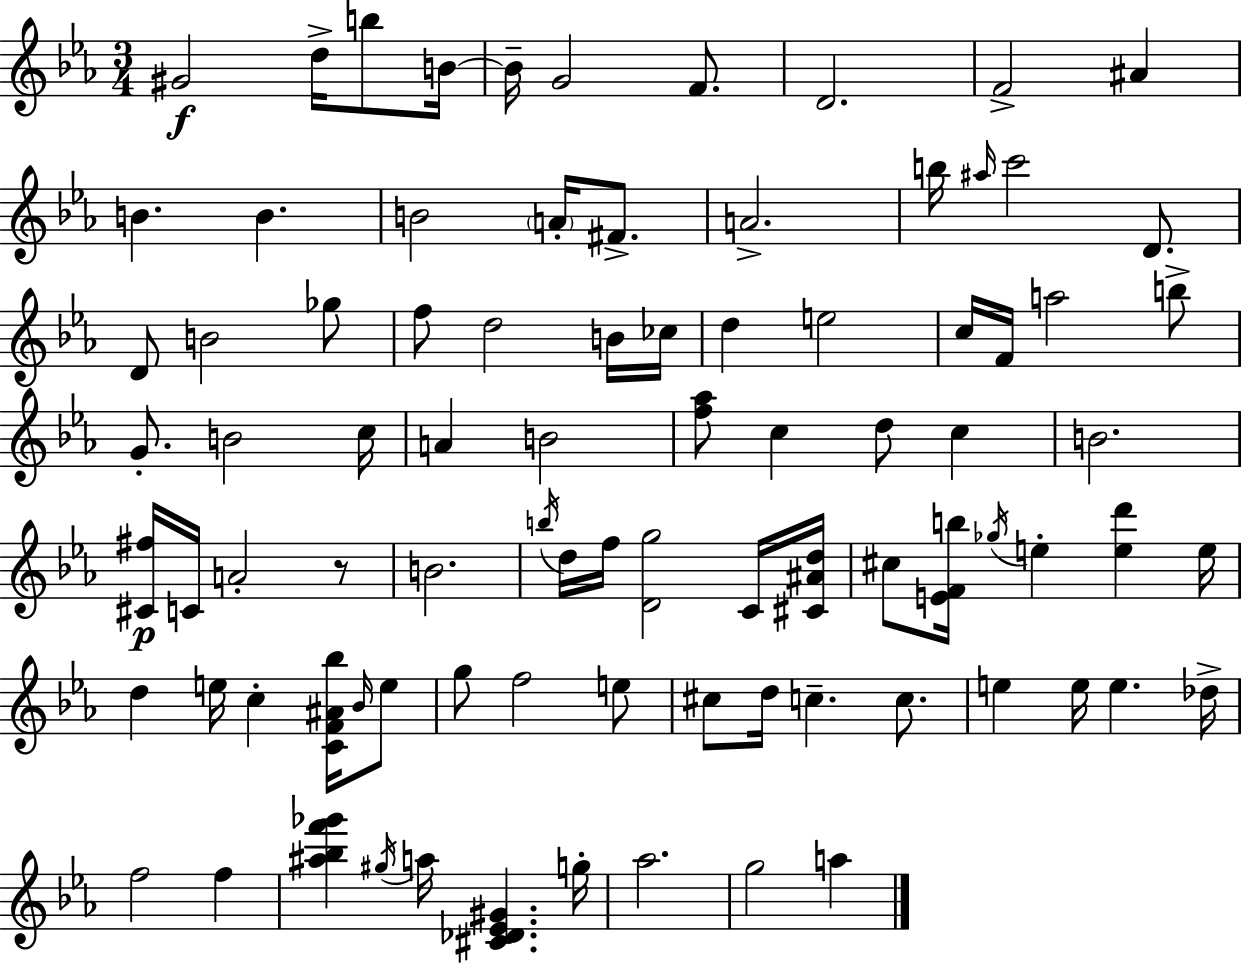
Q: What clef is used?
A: treble